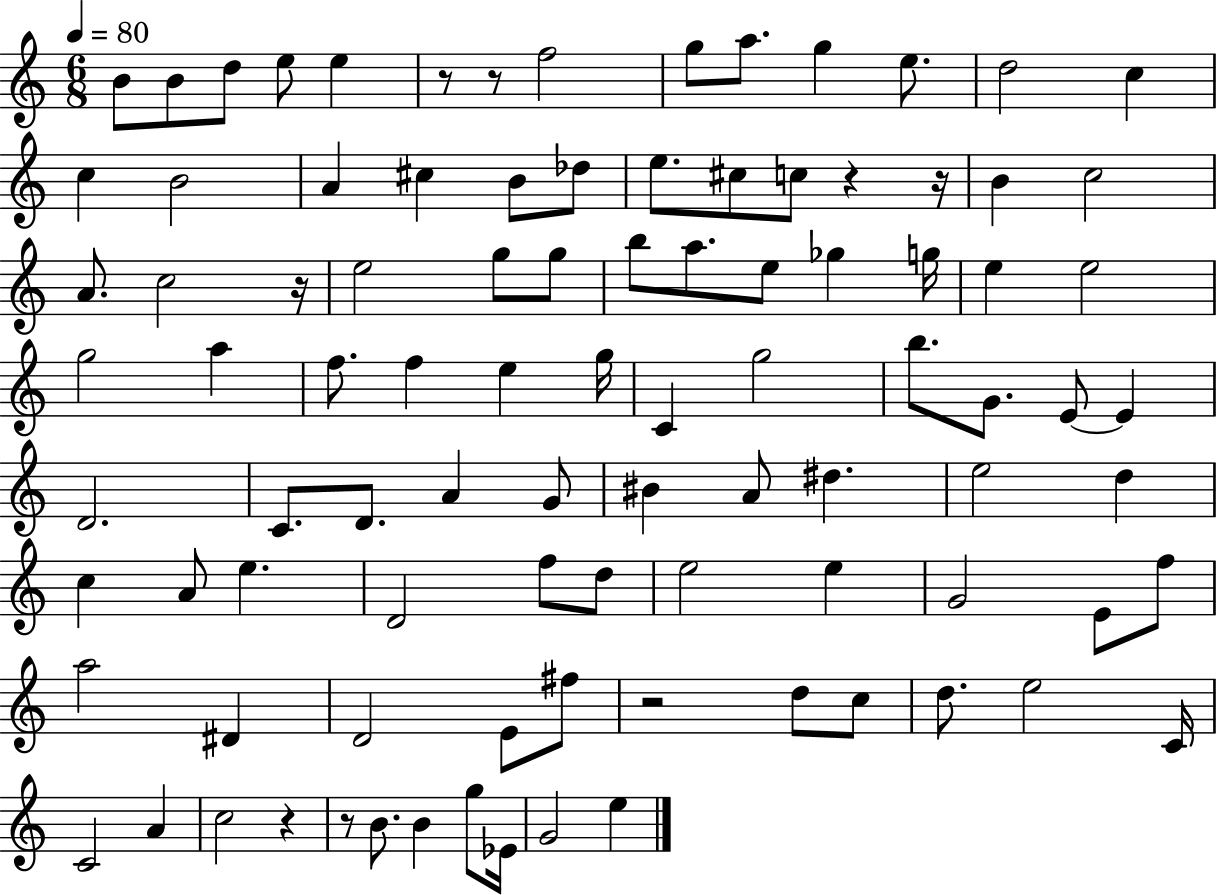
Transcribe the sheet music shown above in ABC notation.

X:1
T:
M:6/8
L:1/8
Q:1/4=80
K:C
B B d e e2 | z z f4 | g a3/2 g2 e3/2 | d4 c2 |
c2 B4 | A2 ^c2 B _d | e3/2 ^c =c z2 z/2 | B2 c4 |
A3/2 c4 z/2 | e4 g g | b a3/2 e _g2 =g/2 | e2 e4 |
g4 a2 | f3/2 f2 e2 g/2 | C2 g4 | b3/2 G3/2 E- E2 |
D6 | C3/2 D3/2 A2 G | ^B2 A ^d3 | e4 d2 |
c2 A e3 | D4 f d | e4 e2 | G4 E f |
a4 ^D2 | D4 E ^f | z4 d c | d3/2 e4 C/2 |
C4 A2 | c4 z2 | z B3/2 B2 g _E/2 | G4 e2 |]